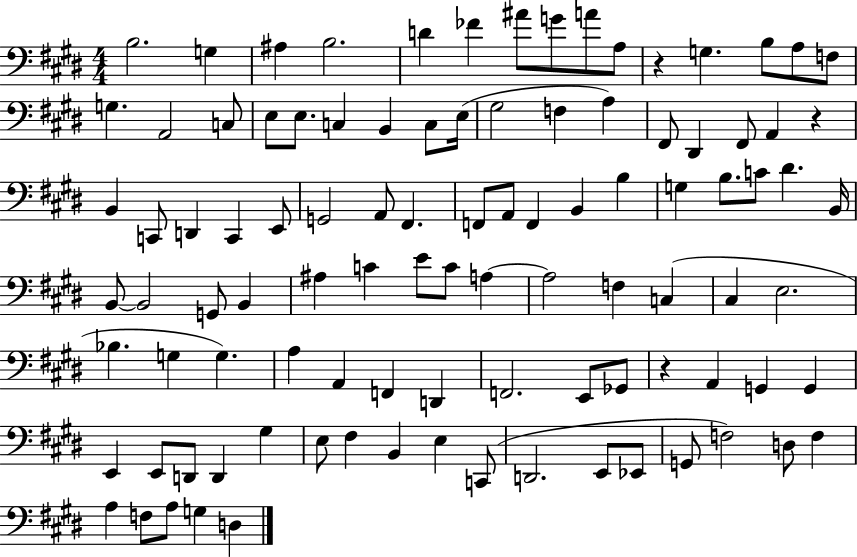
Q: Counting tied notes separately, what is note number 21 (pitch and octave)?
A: B2